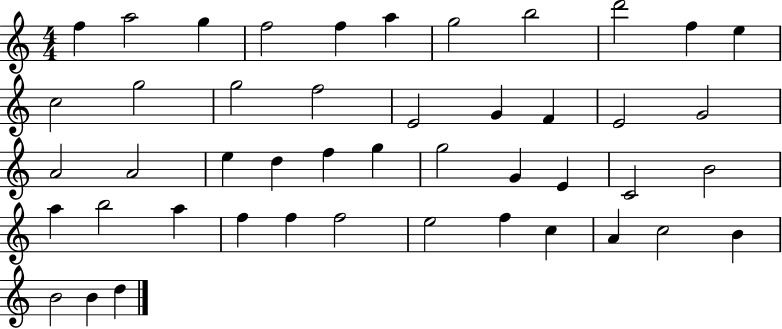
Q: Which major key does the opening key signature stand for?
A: C major